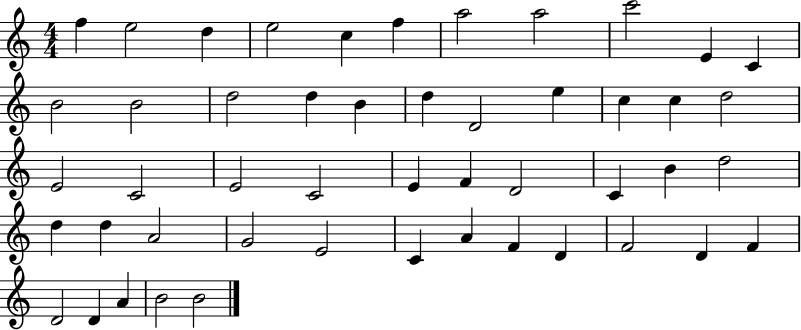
{
  \clef treble
  \numericTimeSignature
  \time 4/4
  \key c \major
  f''4 e''2 d''4 | e''2 c''4 f''4 | a''2 a''2 | c'''2 e'4 c'4 | \break b'2 b'2 | d''2 d''4 b'4 | d''4 d'2 e''4 | c''4 c''4 d''2 | \break e'2 c'2 | e'2 c'2 | e'4 f'4 d'2 | c'4 b'4 d''2 | \break d''4 d''4 a'2 | g'2 e'2 | c'4 a'4 f'4 d'4 | f'2 d'4 f'4 | \break d'2 d'4 a'4 | b'2 b'2 | \bar "|."
}